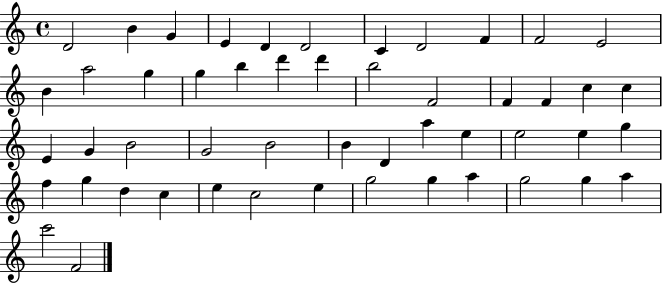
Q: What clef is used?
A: treble